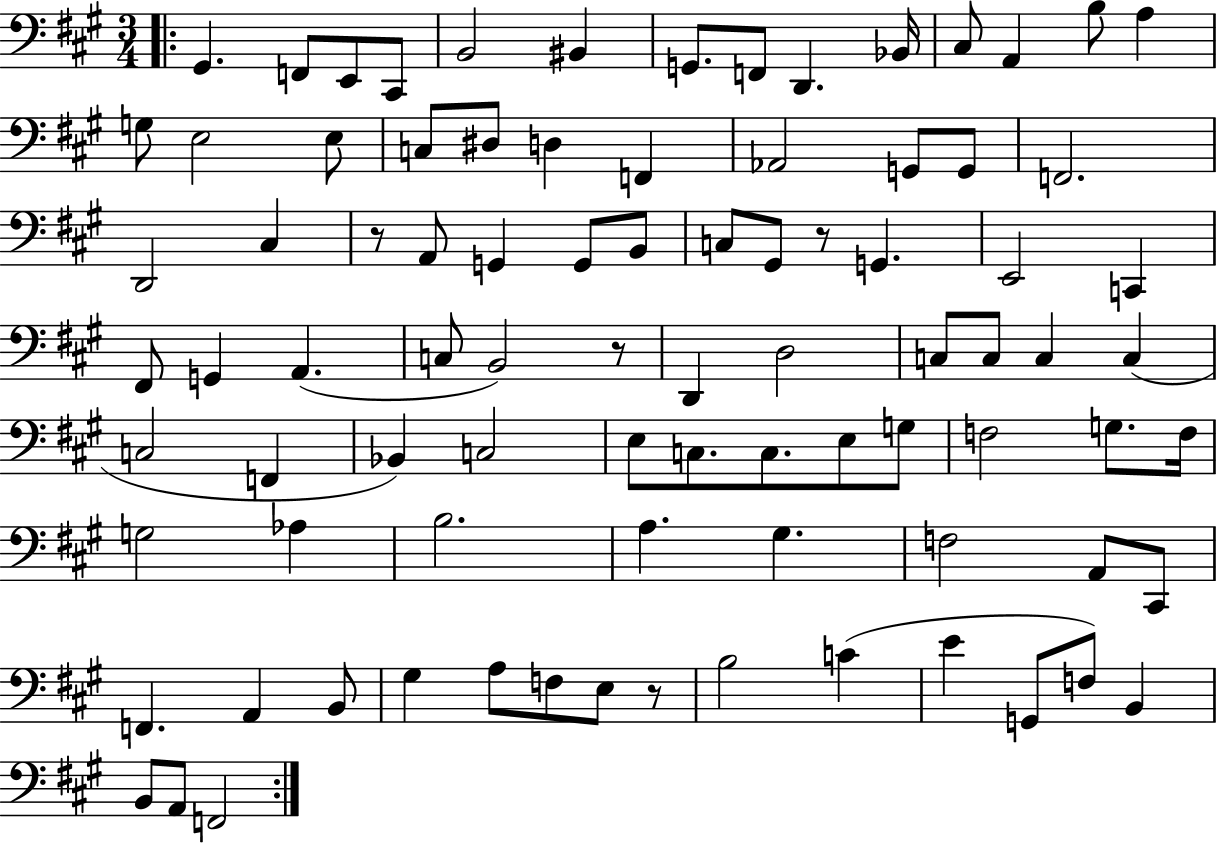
X:1
T:
M:3/4
L:1/8
K:A clef=bass
|: G,,3 =F,, E,, C,, | B,,4 ^B,,2 | =G,,3/2 =F,, D,,3 _B,,/2 | C, A,,2 B, A,2 |
=G, E,4 E, | =C, ^D, =D,2 =F,,2 | _A,,4 =G,, =G,, | =F,,6 |
D,,4 C,2 | z A,, =G,,2 =G,, B,, | =C, G,, z =G,,3 | E,,4 =C,,2 |
F,, =G,,2 (A,,3 | =C, B,,4) z | D,,2 D,4 | =C, =C, =C,2 (=C,2 |
=C,4 =F,,2 | _B,,2) =C,4 | E, =C,3/2 =C,3/2 E, =G, | =F,4 =G,3/2 =F,/2 |
=G,4 _A,2 | B,6 | A,3 G,3 | =F,4 A,, C,, |
=F,,3 A,,2 B,, | G,2 A, =F, E, z | B,4 (=C2 | E2 =G,, =F,) B,,2 |
B,, A,, =F,,4 :|